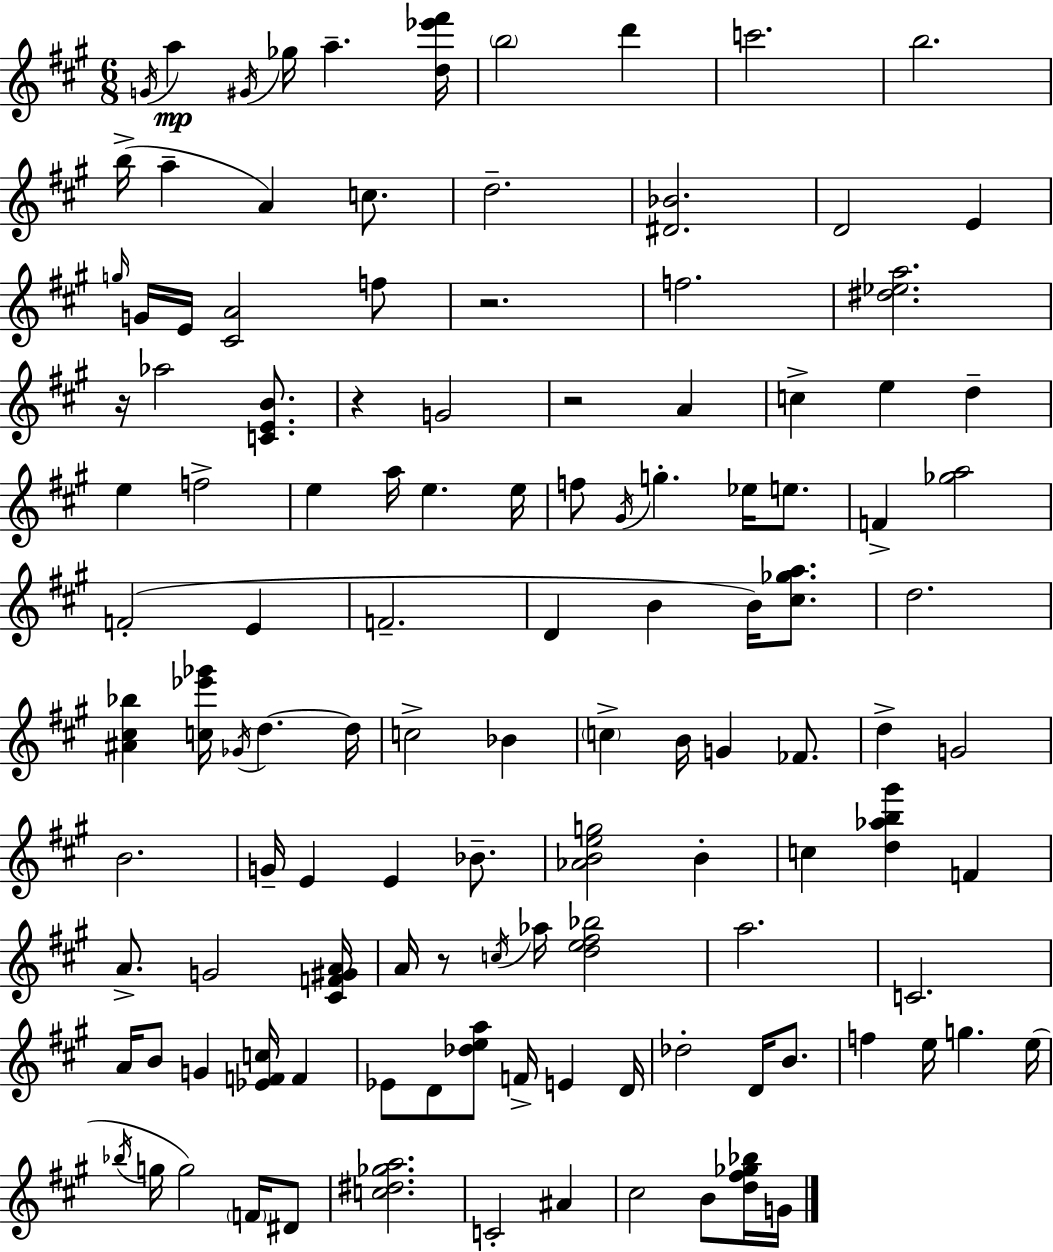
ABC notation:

X:1
T:
M:6/8
L:1/8
K:A
{/=G/2} !mp!a2 {/^G/2} _g/2 !tenuto!a3 [d_e'f']/2 | b4 d'2 | =c'6 | b6 |
(!accent!b/2 !tenuto!a2 A2) =c3/2 | !tenuto!d6 | [^D_B]6 | D4 E2 |
{=g/2} =G/2 E/2 [CA]4 =f | z6 | =f6 | [^d_ea]6 |
z/2 _a4 [=CEB]3/2 | z2 =G4 | z4 A2 | !accent!=c2 e2 !tenuto!d2 |
e2 !accent!=f4 | e2 a/2 e3 e/2 | =f {/G/2} .=g3 _e/2 =e3/2 | !accent!=F2 [_ga]4 |
(.=F4 E2 | !tenuto!=F6 | D2 B2 B/2) [c_ga]3/2 | d6 |
[^Ac_b]2 [=c_e'_g']/2 {/_G/2} d3- d/2 | !accent!=c4 _B2 | !accent!=c2 B/2 =G2 _F3/2 | !accent!d2 =G4 |
B6 | !tenuto!=G/2 E2 E2 !tenuto!_B3/2 | [_ABe=g]4 .B2 | =c2 [d_abg']2 =F2 |
!accent!A3/2 =G4 [C=F^GA]/2 | A/2 z {/=c/2} _a/2 [def_b]4 | a6 | =C6 |
A/2 B =G2 [_E=F=c]/2 =F2 | _E D [_d=ea] !accent!=F/2 =E2 =D/2 | ._d4 =D/2 B3/2 | =f2 e/2 =g3 (e/2 |
{/_b/2} =g/2 =g4) =F/2 ^D | [=c^d_ga]6 | .=C4 ^A2 | c4 B [df_g_b]/2 =G/2 |]